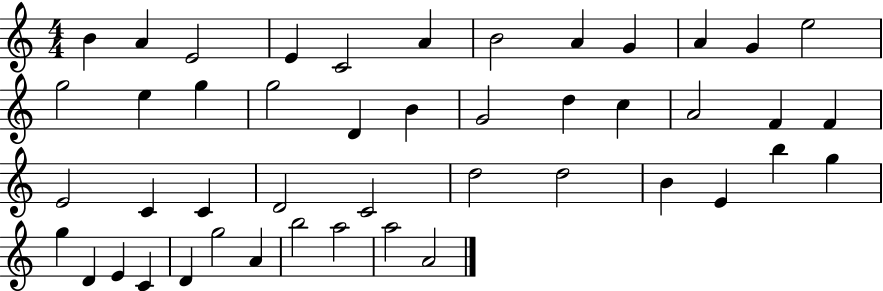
B4/q A4/q E4/h E4/q C4/h A4/q B4/h A4/q G4/q A4/q G4/q E5/h G5/h E5/q G5/q G5/h D4/q B4/q G4/h D5/q C5/q A4/h F4/q F4/q E4/h C4/q C4/q D4/h C4/h D5/h D5/h B4/q E4/q B5/q G5/q G5/q D4/q E4/q C4/q D4/q G5/h A4/q B5/h A5/h A5/h A4/h